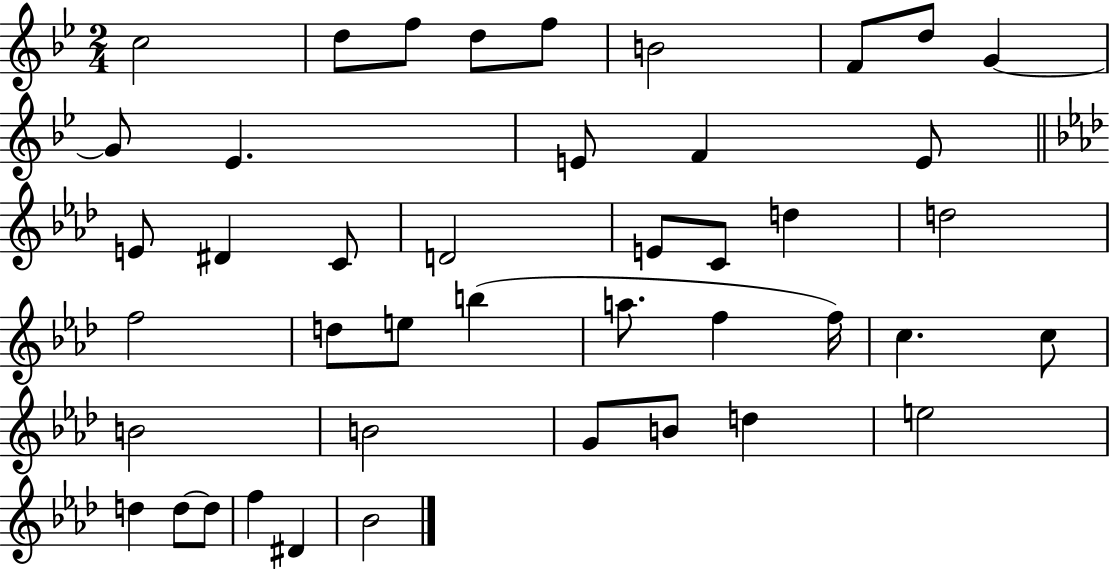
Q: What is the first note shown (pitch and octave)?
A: C5